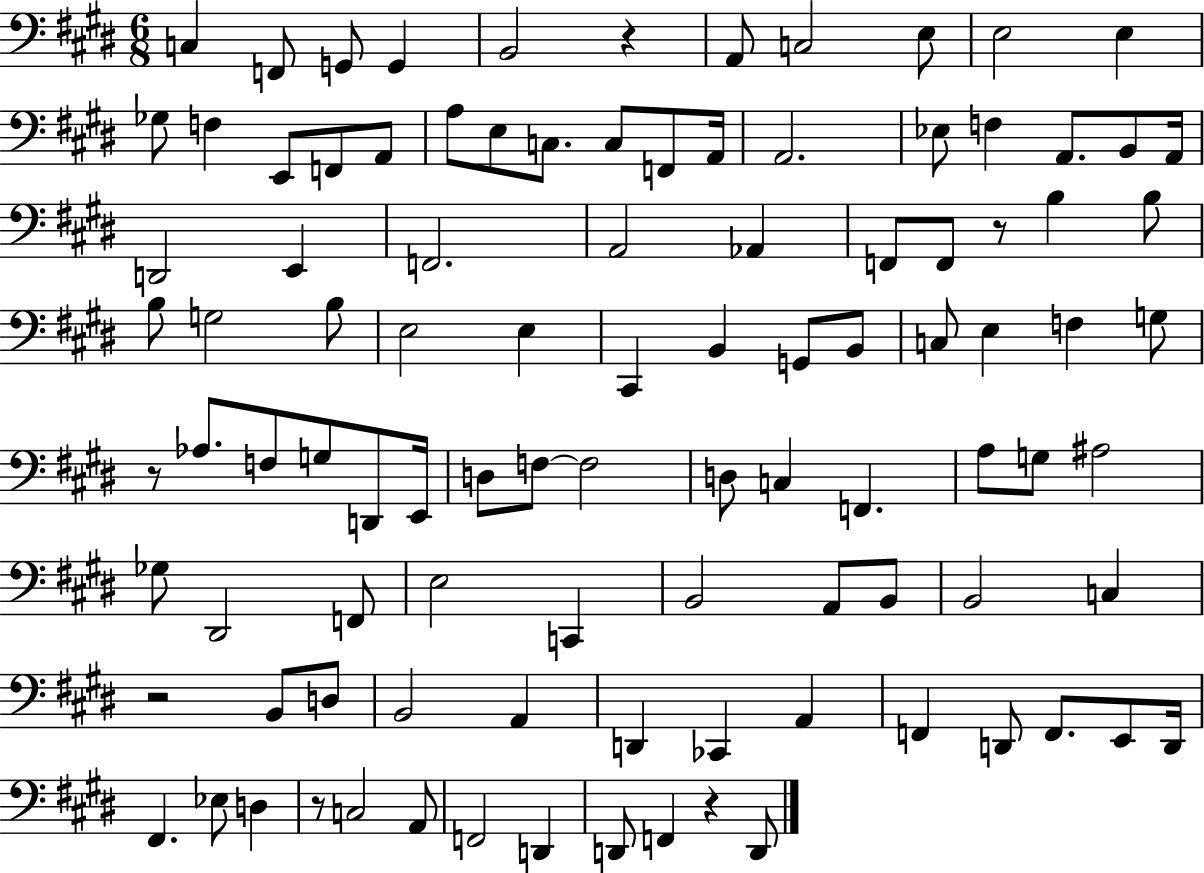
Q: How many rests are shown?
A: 6